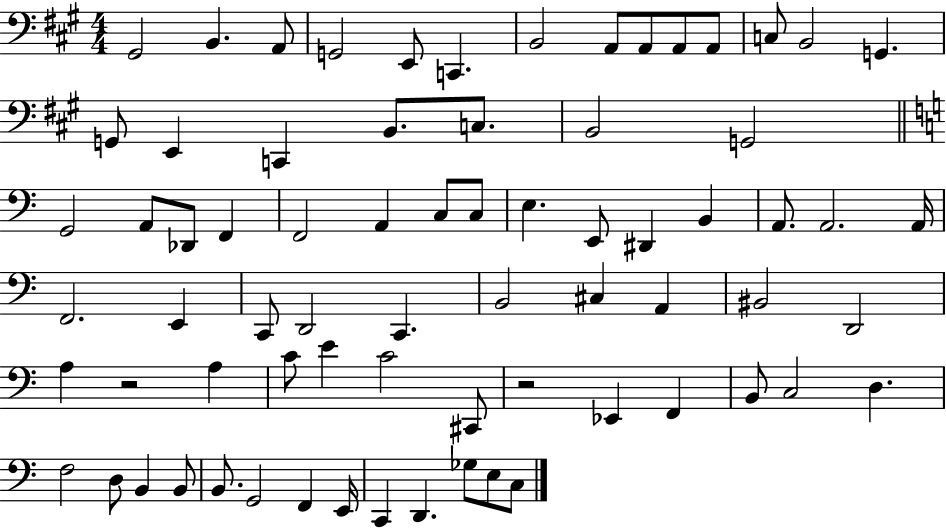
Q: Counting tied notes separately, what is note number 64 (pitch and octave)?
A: F2